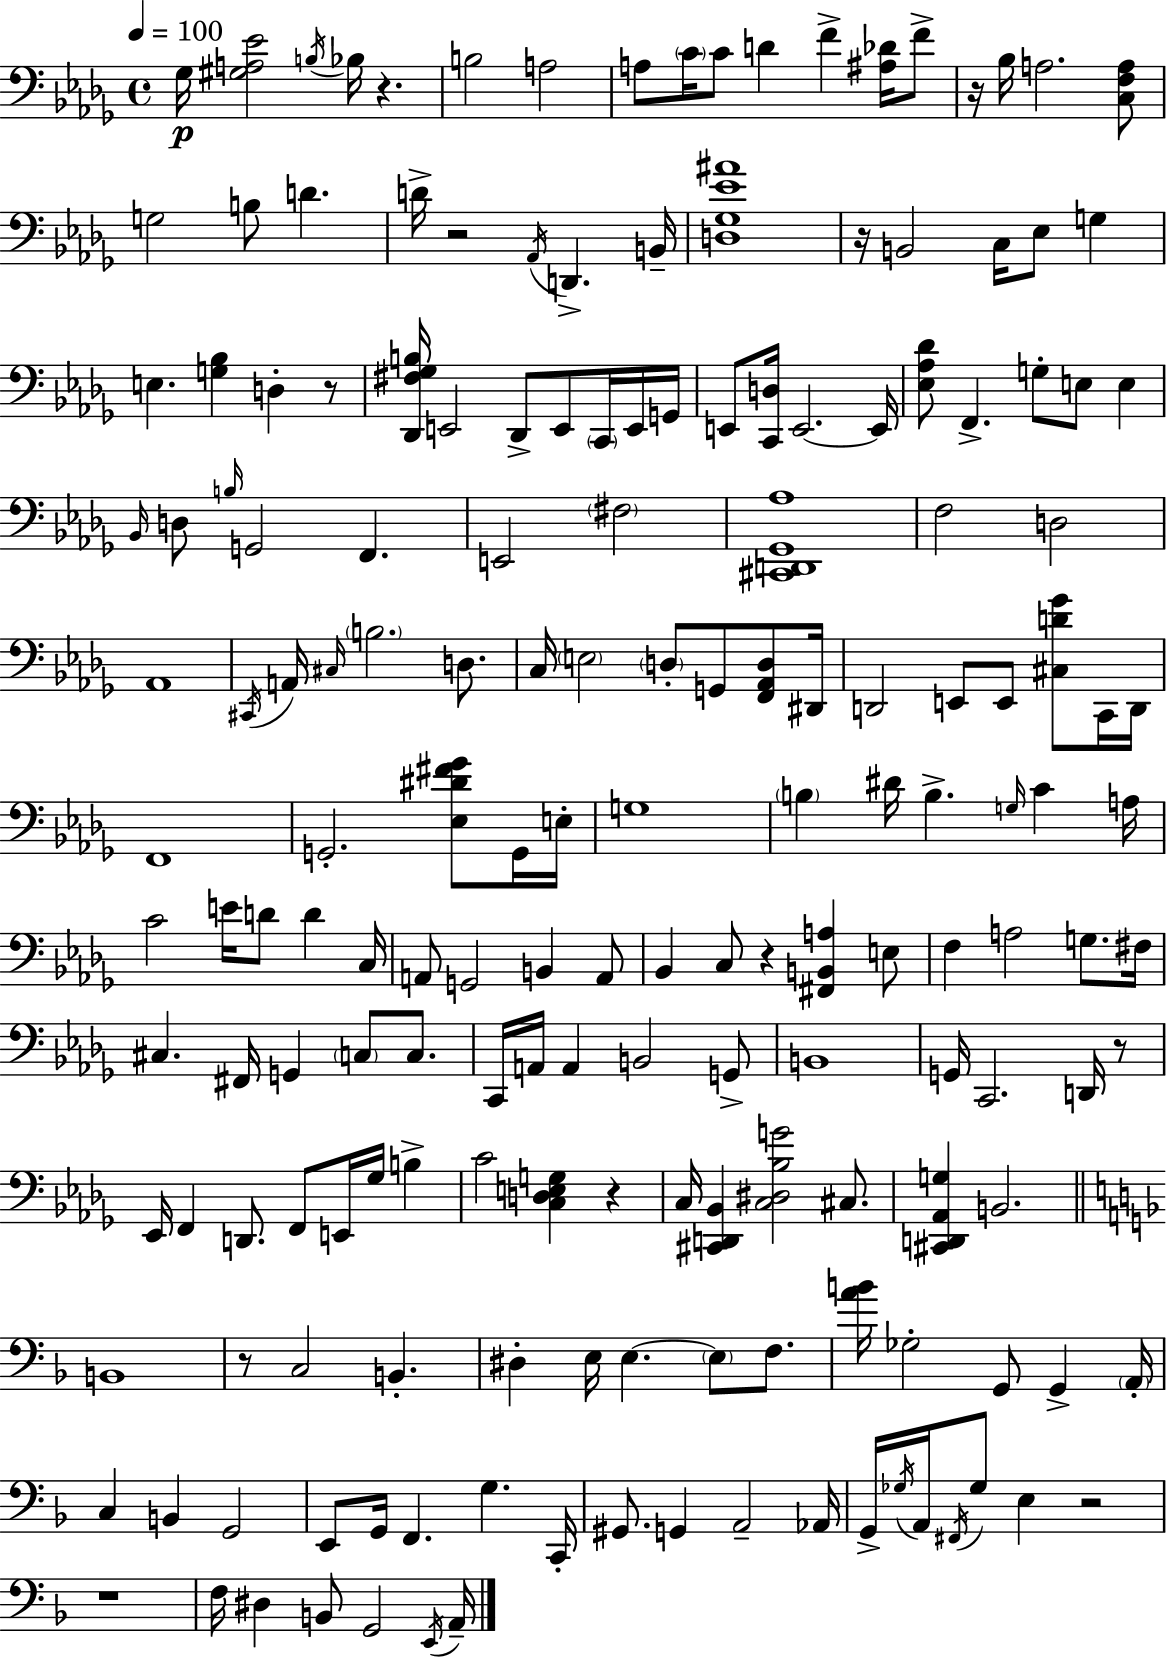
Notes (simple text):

Gb3/s [G#3,A3,Eb4]/h {B3/s} Bb3/s R/q. B3/h A3/h A3/e C4/s C4/e D4/q F4/q [A#3,Db4]/s F4/e R/s Bb3/s A3/h. [C3,F3,A3]/e G3/h B3/e D4/q. D4/s R/h {Ab2/s} D2/q. B2/s [D3,Gb3,Eb4,A#4]/w R/s B2/h C3/s Eb3/e G3/q E3/q. [G3,Bb3]/q D3/q R/e [Db2,F#3,Gb3,B3]/s E2/h Db2/e E2/e C2/s E2/s G2/s E2/e [C2,D3]/s E2/h. E2/s [Eb3,Ab3,Db4]/e F2/q. G3/e E3/e E3/q {Bb2/s} D3/e {B3/s} G2/h F2/q. E2/h F#3/h [C#2,D2,Gb2,Ab3]/w F3/h D3/h Ab2/w {C#2/s} A2/s {C#3/s} B3/h. D3/e. C3/s E3/h D3/e G2/e [F2,Ab2,D3]/e D#2/s D2/h E2/e E2/e [C#3,D4,Gb4]/e C2/s D2/s F2/w G2/h. [Eb3,D#4,F#4,Gb4]/e G2/s E3/s G3/w B3/q D#4/s B3/q. {G3/s} C4/q A3/s C4/h E4/s D4/e D4/q C3/s A2/e G2/h B2/q A2/e Bb2/q C3/e R/q [F#2,B2,A3]/q E3/e F3/q A3/h G3/e. F#3/s C#3/q. F#2/s G2/q C3/e C3/e. C2/s A2/s A2/q B2/h G2/e B2/w G2/s C2/h. D2/s R/e Eb2/s F2/q D2/e. F2/e E2/s Gb3/s B3/q C4/h [C3,D3,E3,G3]/q R/q C3/s [C#2,D2,Bb2]/q [C3,D#3,Bb3,G4]/h C#3/e. [C#2,D2,Ab2,G3]/q B2/h. B2/w R/e C3/h B2/q. D#3/q E3/s E3/q. E3/e F3/e. [A4,B4]/s Gb3/h G2/e G2/q A2/s C3/q B2/q G2/h E2/e G2/s F2/q. G3/q. C2/s G#2/e. G2/q A2/h Ab2/s G2/s {Gb3/s} A2/s {F#2/s} Gb3/e E3/q R/h R/w F3/s D#3/q B2/e G2/h {E2/s} A2/s